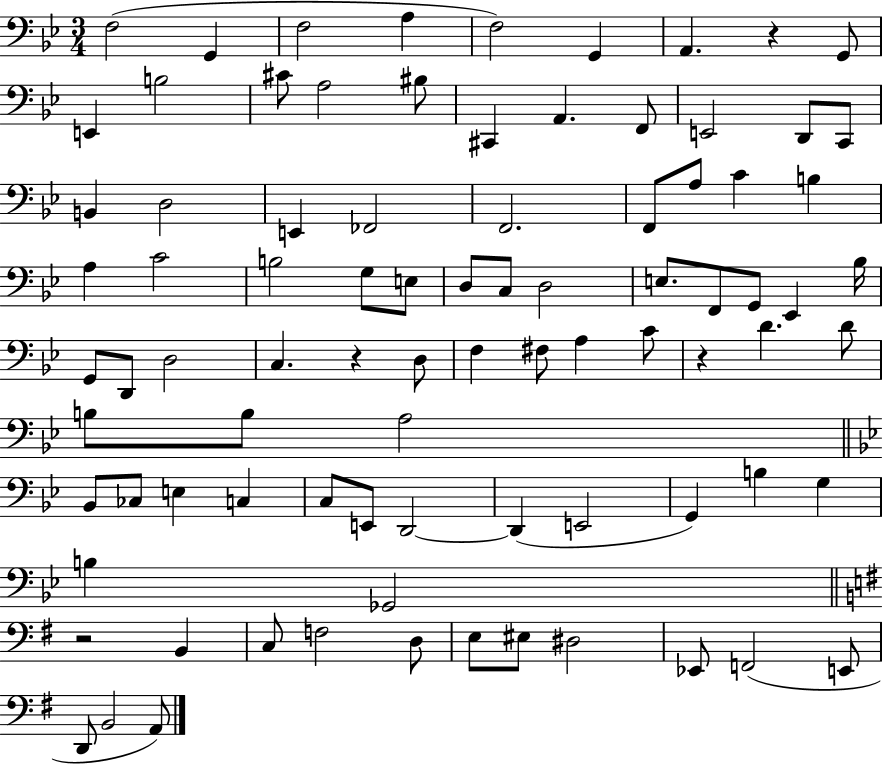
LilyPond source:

{
  \clef bass
  \numericTimeSignature
  \time 3/4
  \key bes \major
  f2( g,4 | f2 a4 | f2) g,4 | a,4. r4 g,8 | \break e,4 b2 | cis'8 a2 bis8 | cis,4 a,4. f,8 | e,2 d,8 c,8 | \break b,4 d2 | e,4 fes,2 | f,2. | f,8 a8 c'4 b4 | \break a4 c'2 | b2 g8 e8 | d8 c8 d2 | e8. f,8 g,8 ees,4 bes16 | \break g,8 d,8 d2 | c4. r4 d8 | f4 fis8 a4 c'8 | r4 d'4. d'8 | \break b8 b8 a2 | \bar "||" \break \key bes \major bes,8 ces8 e4 c4 | c8 e,8 d,2~ | d,4( e,2 | g,4) b4 g4 | \break b4 ges,2 | \bar "||" \break \key g \major r2 b,4 | c8 f2 d8 | e8 eis8 dis2 | ees,8 f,2( e,8 | \break d,8 b,2 a,8) | \bar "|."
}